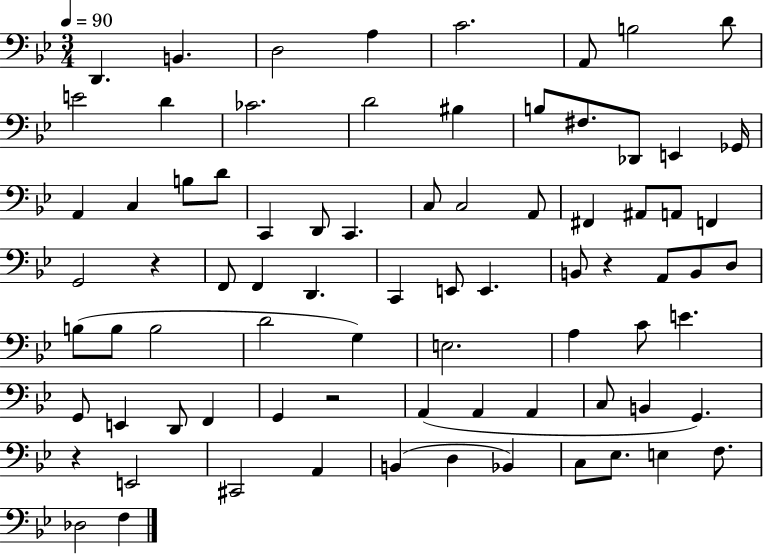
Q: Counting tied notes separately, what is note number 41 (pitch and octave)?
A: A2